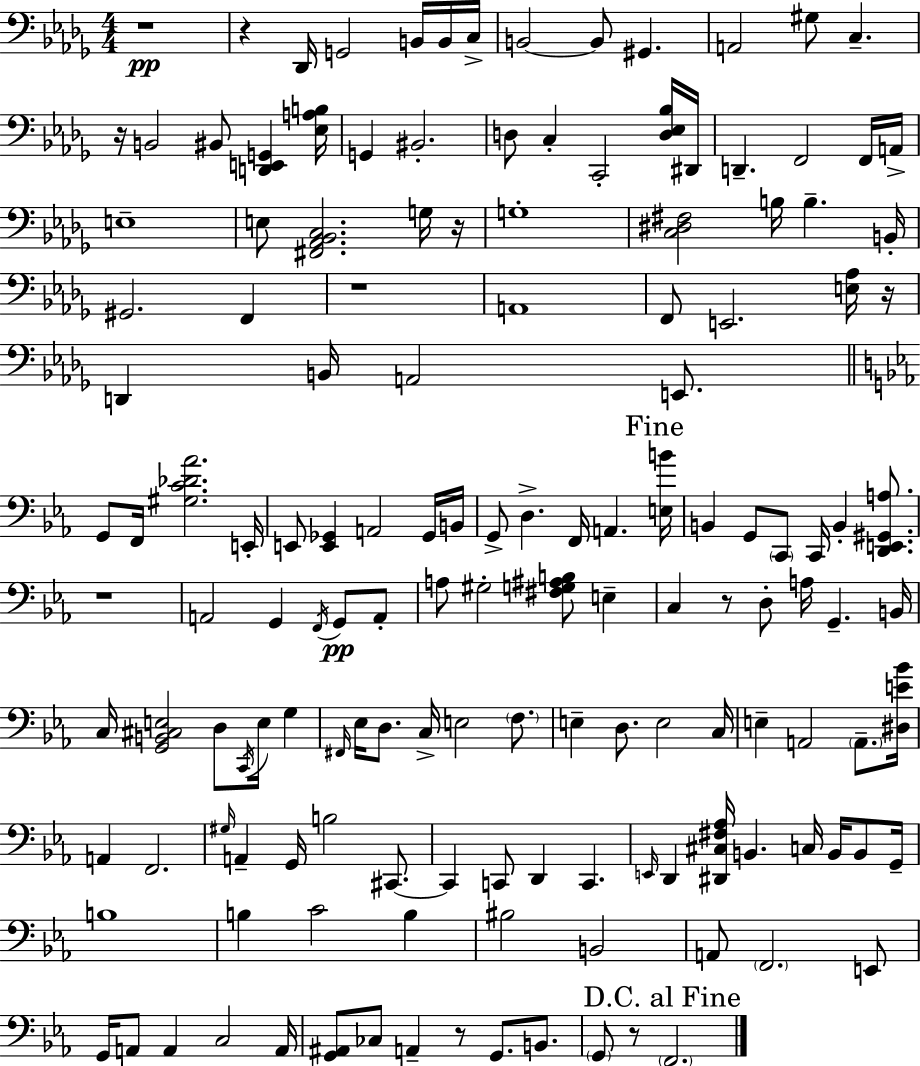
{
  \clef bass
  \numericTimeSignature
  \time 4/4
  \key bes \minor
  r1\pp | r4 des,16 g,2 b,16 b,16 c16-> | b,2~ b,8 gis,4. | a,2 gis8 c4.-- | \break r16 b,2 bis,8 <d, e, g,>4 <ees a b>16 | g,4 bis,2.-. | d8 c4-. c,2-. <d ees bes>16 dis,16 | d,4.-- f,2 f,16 a,16-> | \break e1-- | e8 <fis, aes, bes, c>2. g16 r16 | g1-. | <c dis fis>2 b16 b4.-- b,16-. | \break gis,2. f,4 | r1 | a,1 | f,8 e,2. <e aes>16 r16 | \break d,4 b,16 a,2 e,8. | \bar "||" \break \key ees \major g,8 f,16 <gis c' des' aes'>2. e,16-. | e,8 <e, ges,>4 a,2 ges,16 b,16 | g,8-> d4.-> f,16 a,4. <e b'>16 | \once \override Score.RehearsalMark.break-visibility = #begin-of-line-invisible \once \override Score.RehearsalMark.self-alignment-X = #RIGHT \mark "Fine" b,4 g,8 \parenthesize c,8 c,16 b,4-. <d, e, gis, a>8. | \break r1 | a,2 g,4 \acciaccatura { f,16 }\pp g,8 a,8-. | a8 gis2-. <fis g ais b>8 e4-- | c4 r8 d8-. a16 g,4.-- b,16 | \break c16 <g, b, cis e>2 d8 \acciaccatura { c,16 } e16 g4 | \grace { fis,16 } ees16 d8. c16-> e2 \parenthesize f8. | e4-- d8. e2 c16 | e4-- a,2 \parenthesize a,8.-- <dis e' bes'>16 | \break a,4 f,2. | \grace { gis16 } a,4-- g,16 b2 cis,8.~ | cis,4 c,8 d,4 c,4. | \grace { e,16 } d,4 <dis, cis fis aes>16 b,4. c16 b,16 b,8 g,16-- | \break b1 | b4 c'2 b4 | bis2 b,2 | a,8 \parenthesize f,2. e,8 | \break g,16 a,8 a,4 c2 a,16 | <g, ais,>8 ces8 a,4-- r8 g,8. b,8. | \parenthesize g,8 r8 \parenthesize f,2. | \once \override Score.RehearsalMark.break-visibility = #begin-of-line-invisible \once \override Score.RehearsalMark.self-alignment-X = #RIGHT \mark "D.C. al Fine" \bar "|."
}